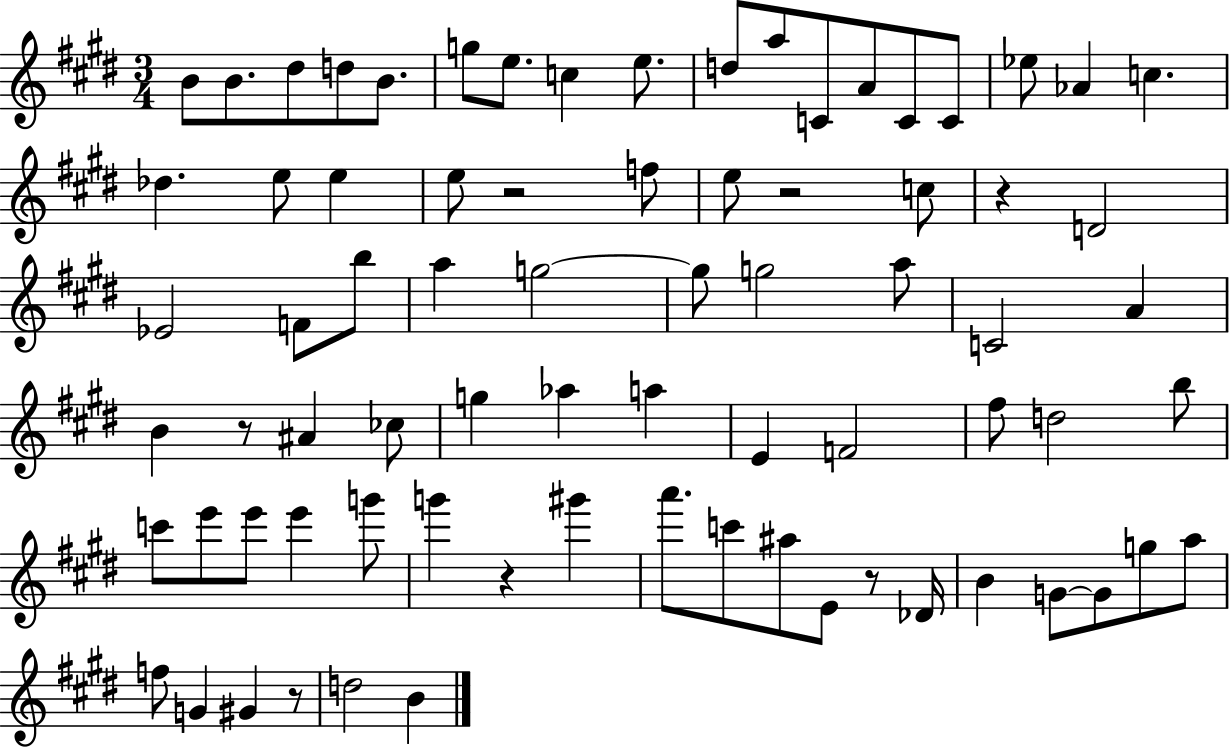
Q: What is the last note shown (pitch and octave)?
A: B4